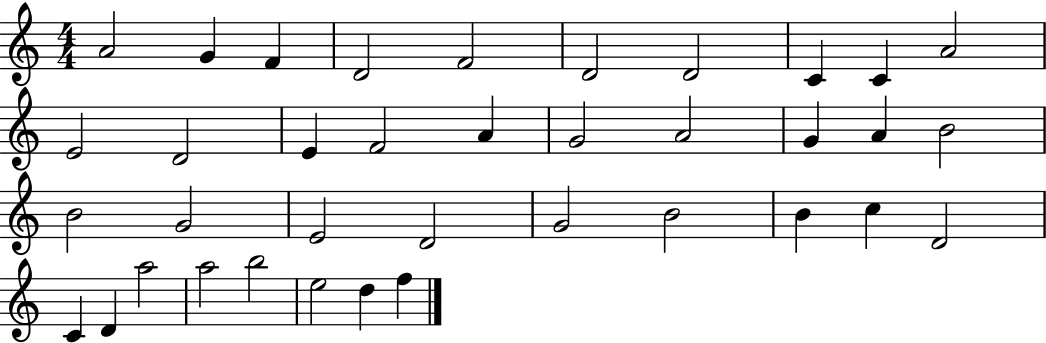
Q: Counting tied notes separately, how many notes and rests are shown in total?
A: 37